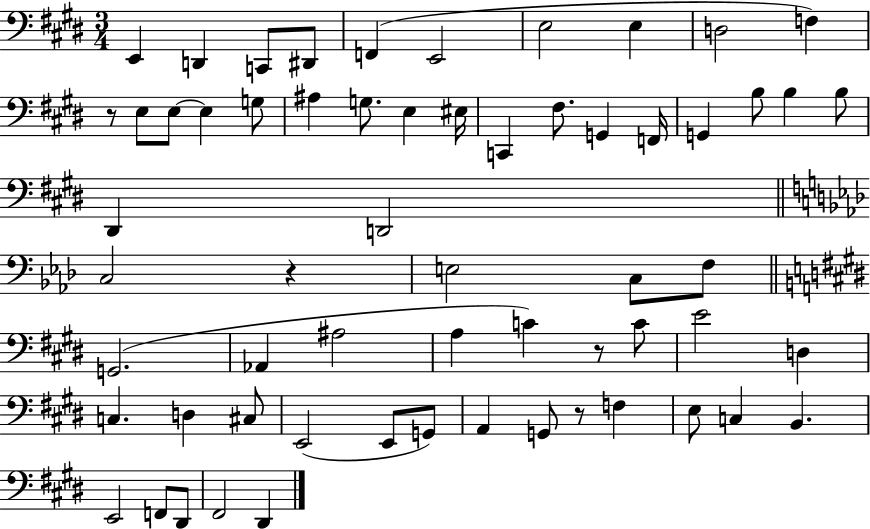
{
  \clef bass
  \numericTimeSignature
  \time 3/4
  \key e \major
  e,4 d,4 c,8 dis,8 | f,4( e,2 | e2 e4 | d2 f4) | \break r8 e8 e8~ e4 g8 | ais4 g8. e4 eis16 | c,4 fis8. g,4 f,16 | g,4 b8 b4 b8 | \break dis,4 d,2 | \bar "||" \break \key f \minor c2 r4 | e2 c8 f8 | \bar "||" \break \key e \major g,2.( | aes,4 ais2 | a4 c'4) r8 c'8 | e'2 d4 | \break c4. d4 cis8 | e,2( e,8 g,8) | a,4 g,8 r8 f4 | e8 c4 b,4. | \break e,2 f,8 dis,8 | fis,2 dis,4 | \bar "|."
}